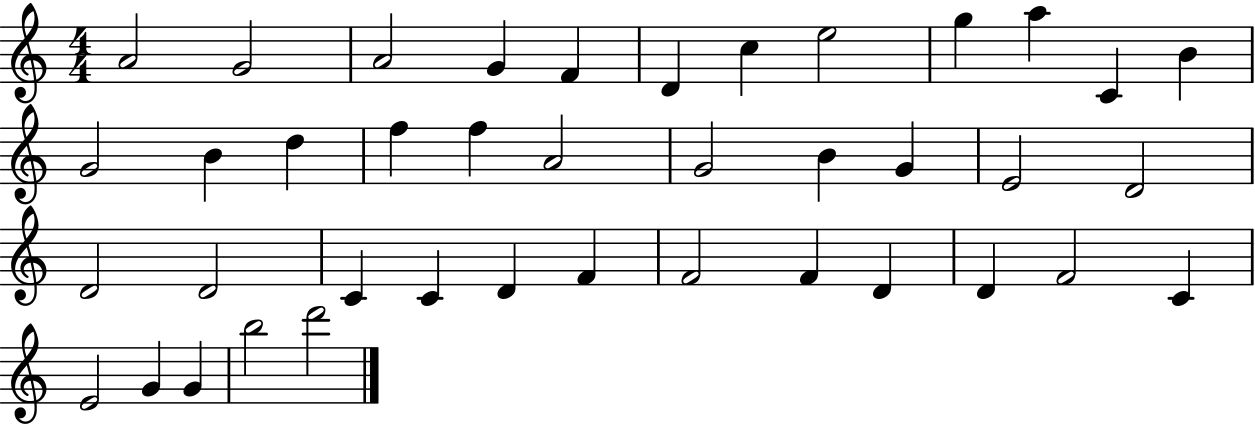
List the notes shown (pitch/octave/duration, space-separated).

A4/h G4/h A4/h G4/q F4/q D4/q C5/q E5/h G5/q A5/q C4/q B4/q G4/h B4/q D5/q F5/q F5/q A4/h G4/h B4/q G4/q E4/h D4/h D4/h D4/h C4/q C4/q D4/q F4/q F4/h F4/q D4/q D4/q F4/h C4/q E4/h G4/q G4/q B5/h D6/h